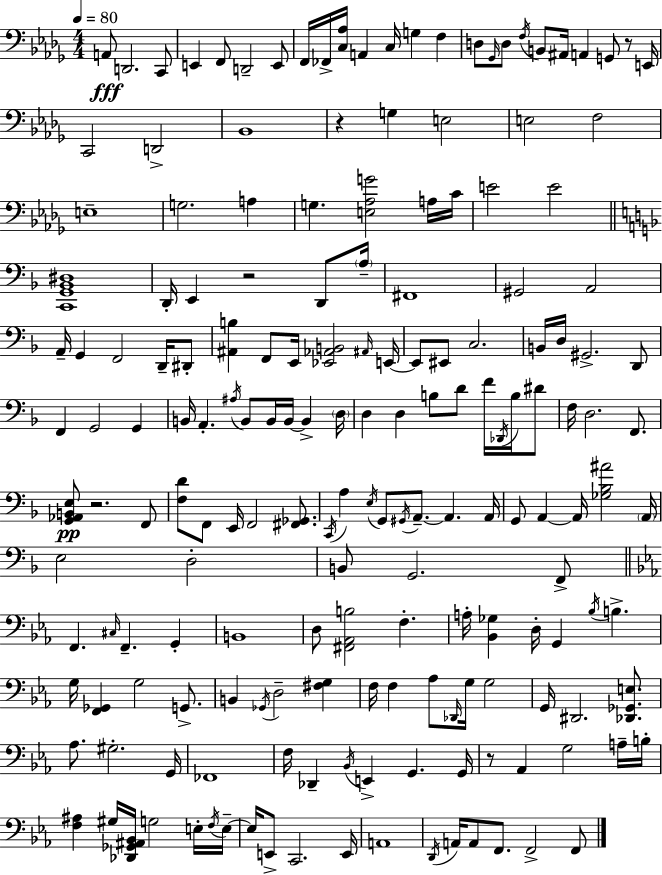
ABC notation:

X:1
T:
M:4/4
L:1/8
Q:1/4=80
K:Bbm clef=bass
!fff!=A,, =D,,6 C,, | =E,,2 F,, !tenuto!=D,,4 =E,, | F,,/2 !accent!_F,,/2 [C,A,]/2 =A,,2 C,/2 =G,2 =F,2 | =D, {G,,/2} =D, {/F,/2} =B,, ^A,,/2 =A,,2 =G,, z =E,,/2 |
C,,4 !accent!=D,,4 | B,,8 | z2 =G,2 =E,4 | =E,4 F,4 |
!tenuto!=E,8 | =G,6 =A,2 | =G,3 [=E,A,=G]4 =A,/2 C/2 | =E4 =E4 ||
K:F clef=bass
[C,,G,,B,,^D,]8 | .D,,/2 E,,2 z4 D,, !tenuto!A,/2 | ^F,,8 | ^G,,4 A,,4 |
!tenuto!A,,/2 G,,2 F,,4 !tenuto!D,,/2 .^D,, | [^A,,=B,]2 F,, E,,/2 [_E,,_A,,=B,,]4 {^A,,/2} =E,,/2- | E,, ^E,, C,6 | =B,,/2 D,/2 !accent!^G,,6 D,, |
F,,2 G,,4 G,,2 | =B,,/2 .A,,3 {/^A,/2} =B,, =B,,/2 =B,,/2- !accent!=B,,2 D,/2 | D,2 D,2 =B, D F/2 {/_D,,/2} =B,/2 ^D | F,/2 D,6 F,,3/2 |
!pp![G,,_A,,=B,,E,] z6 F,, | [F,D] F,, E,,/2 F,,4 [^F,,_G,,]3/2 | {/C,,/2} A,2 {/E,/2} G,, {/^G,,/2} !tenuto!A,,3/2- A,,3 A,,/2 | G,, A,,2- A,,/2 [_G,B,^A]4 =A,,/2 |
E,4 .D,4 | =B,, G,,6 !accent!F,, ||
K:Cm clef=bass
F,,3 {^C,/2} !tenuto!F,,3 .G,,2 | =B,,8 | D, [^F,,A,,=B,]4 .=F,3 | .=A,/2 [B,,_G,]2 .D,/2 =G,,2 {/B,/2} !accent!=B,3 |
G,/2 [F,,_G,,]2 =G,4 !accent!=G,,3/2 | =B,,2 {/_G,,/2} !tenuto!D,4 [^F,=G,]2 | F,/2 F,2 A, {_D,,/2} G,/2 G,4 | G,,/2 ^D,,6 [_D,,_G,,=E,]3/2 |
A,3/2 .^G,6 =G,,/2 | _F,,8 | F,/2 !tenuto!_D,,2 {/B,,/2} !accent!=E,,2 G,,3 G,,/2 | z A,,2 G,4 !tenuto!=A,/2 .=B,/2 |
[F,^A,]2 ^G,/2 [_D,,_G,,^A,,B,,]/2 =G,4 .=E,/2 {/F,/2} !tenuto!=E,/2- | =E,/2 !accent!=E,, C,,6 =E,,/2 | =A,,8 | {/D,,/2} =A,,/2 =A,, F,,3/2 !accent!F,,4 F,, |]